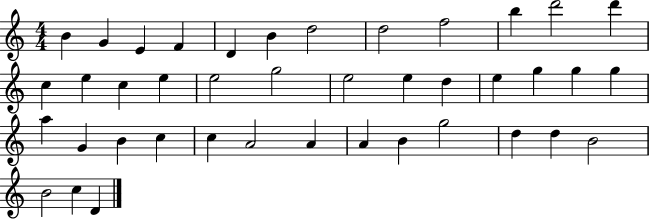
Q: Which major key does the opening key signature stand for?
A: C major